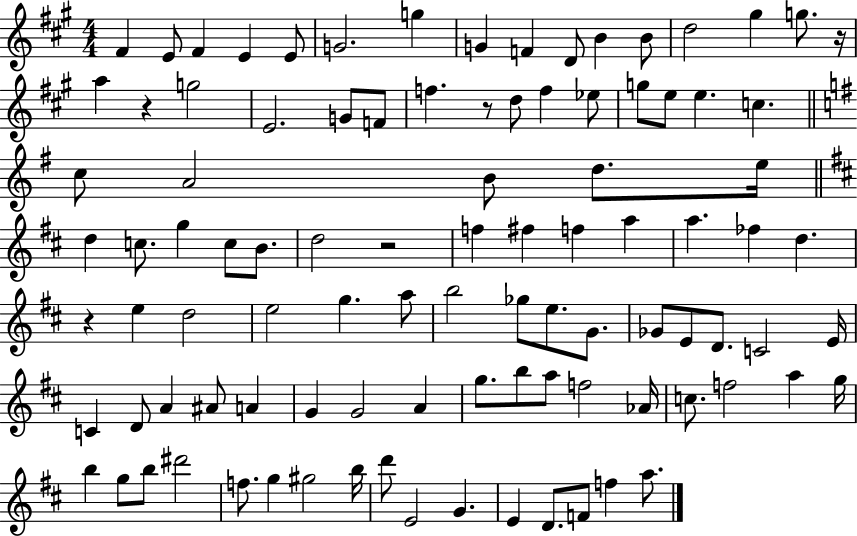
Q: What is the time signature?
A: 4/4